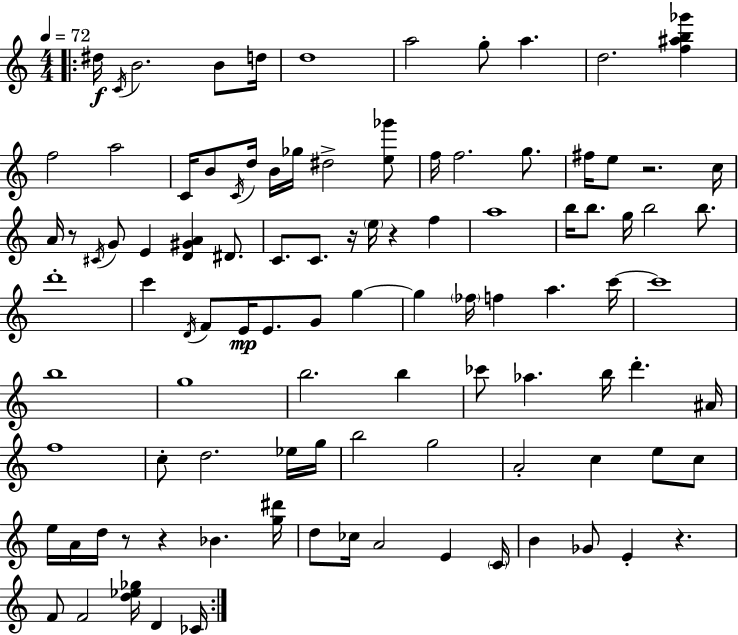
{
  \clef treble
  \numericTimeSignature
  \time 4/4
  \key a \minor
  \tempo 4 = 72
  \repeat volta 2 { \bar ".|:" dis''16\f \acciaccatura { c'16 } b'2. b'8 d''16 | d''1 | a''2 g''8-. a''4. | d''2. <f'' ais'' b'' ges'''>4 | \break f''2 a''2 | c'16 b'8 \acciaccatura { c'16 } d''16 b'16 ges''16 dis''2-> <e'' ges'''>8 | f''16 f''2. g''8. | fis''16 e''8 r2. c''16 | \break a'16 r8 \acciaccatura { cis'16 } g'8 e'4 <d' gis' a'>4 dis'8. | c'8. c'8. r16 \parenthesize e''16 r4 f''4 | a''1 | b''16 b''8. g''16 b''2 b''8. | \break d'''1-. | c'''4 \acciaccatura { d'16 } f'8 e'16\mp e'8. g'8 g''4~ | g''4 \parenthesize fes''16 f''4 a''4. c'''16~ | c'''1 | \break b''1 | g''1 | b''2. b''4 | ces'''8 aes''4. b''16 d'''4.-. ais'16 | \break f''1 | c''8-. d''2. ees''16 g''16 | b''2 g''2 | a'2-. c''4 e''8 c''8 | \break e''16 a'16 d''16 r8 r4 bes'4. <g'' dis'''>16 | d''8 ces''16 a'2 e'4 \parenthesize c'16 | b'4 ges'8 e'4-. r4. | f'8 f'2 <d'' ees'' ges''>16 d'4 ces'16 | \break }
}